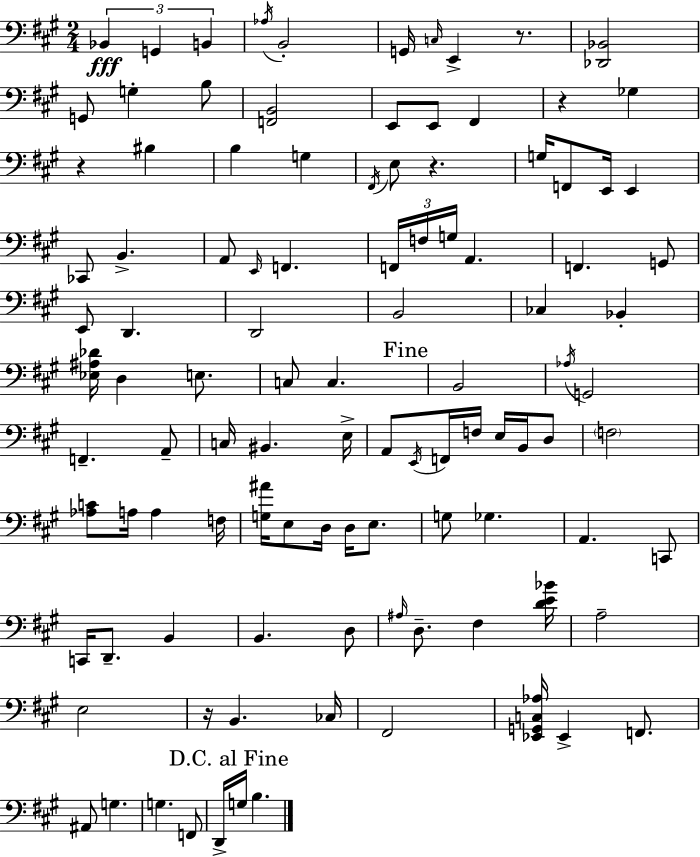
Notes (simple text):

3(Bb2/q G2/q B2/q) {Ab3/s} B2/h G2/s {C3/s} E2/q R/e. [Db2,Bb2]/h G2/e G3/q B3/e [F2,B2]/h E2/e E2/e F#2/q R/q Gb3/q R/q B#3/q B3/q G3/q {F#2/s} E3/e R/q. G3/s F2/e E2/s E2/q Cb2/e B2/q. A2/e {E2/s} F2/q. 3(F2/s F3/s G3/s) A2/q. F2/q. G2/e E2/e D2/q. D2/h B2/h Cb3/q Bb2/q [Eb3,A#3,Db4]/s D3/q E3/e. C3/e C3/q. B2/h {Ab3/s} G2/h F2/q. A2/e C3/s B#2/q. E3/s A2/e {E2/s} F2/s F3/s E3/s B2/s D3/e F3/h [Ab3,C4]/e A3/s A3/q F3/s [G3,A#4]/s E3/e D3/s D3/s E3/e. G3/e Gb3/q. A2/q. C2/e C2/s D2/e. B2/q B2/q. D3/e {A#3/s} D3/e. F#3/q [D4,E4,Bb4]/s A3/h E3/h R/s B2/q. Cb3/s F#2/h [Eb2,G2,C3,Ab3]/s Eb2/q F2/e. A#2/e G3/q. G3/q. F2/e D2/s G3/s B3/q.